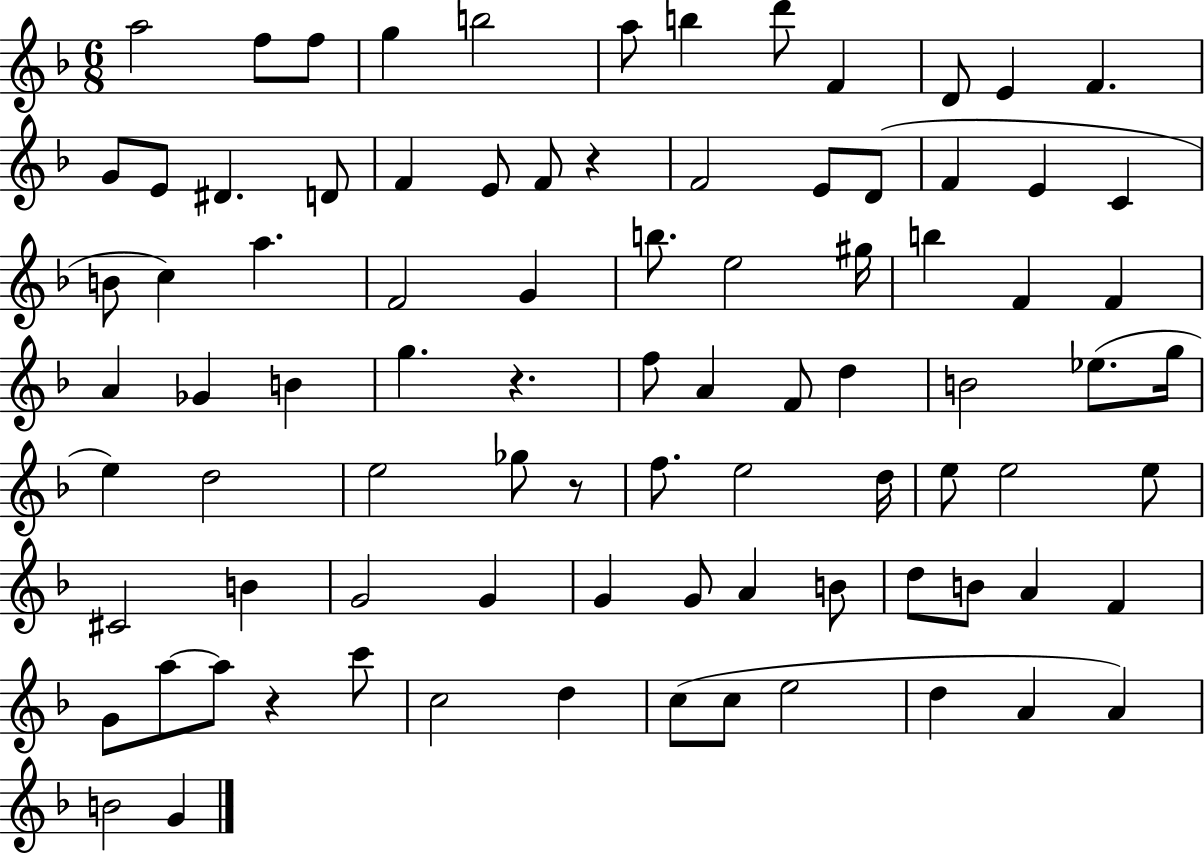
{
  \clef treble
  \numericTimeSignature
  \time 6/8
  \key f \major
  a''2 f''8 f''8 | g''4 b''2 | a''8 b''4 d'''8 f'4 | d'8 e'4 f'4. | \break g'8 e'8 dis'4. d'8 | f'4 e'8 f'8 r4 | f'2 e'8 d'8( | f'4 e'4 c'4 | \break b'8 c''4) a''4. | f'2 g'4 | b''8. e''2 gis''16 | b''4 f'4 f'4 | \break a'4 ges'4 b'4 | g''4. r4. | f''8 a'4 f'8 d''4 | b'2 ees''8.( g''16 | \break e''4) d''2 | e''2 ges''8 r8 | f''8. e''2 d''16 | e''8 e''2 e''8 | \break cis'2 b'4 | g'2 g'4 | g'4 g'8 a'4 b'8 | d''8 b'8 a'4 f'4 | \break g'8 a''8~ a''8 r4 c'''8 | c''2 d''4 | c''8( c''8 e''2 | d''4 a'4 a'4) | \break b'2 g'4 | \bar "|."
}